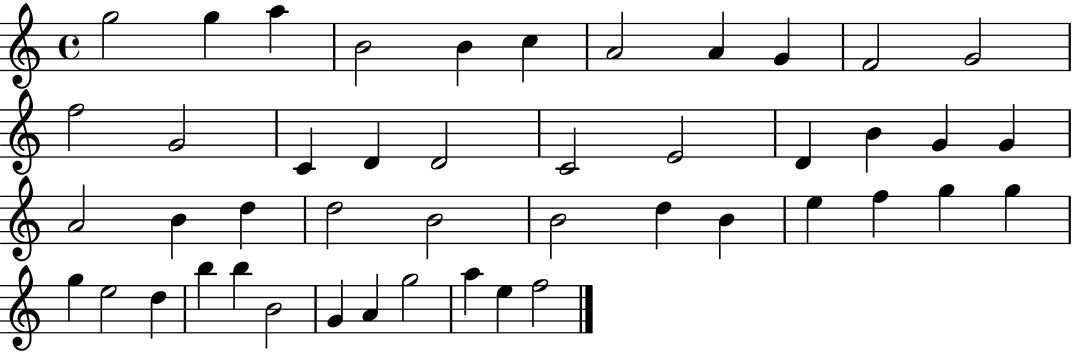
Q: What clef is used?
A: treble